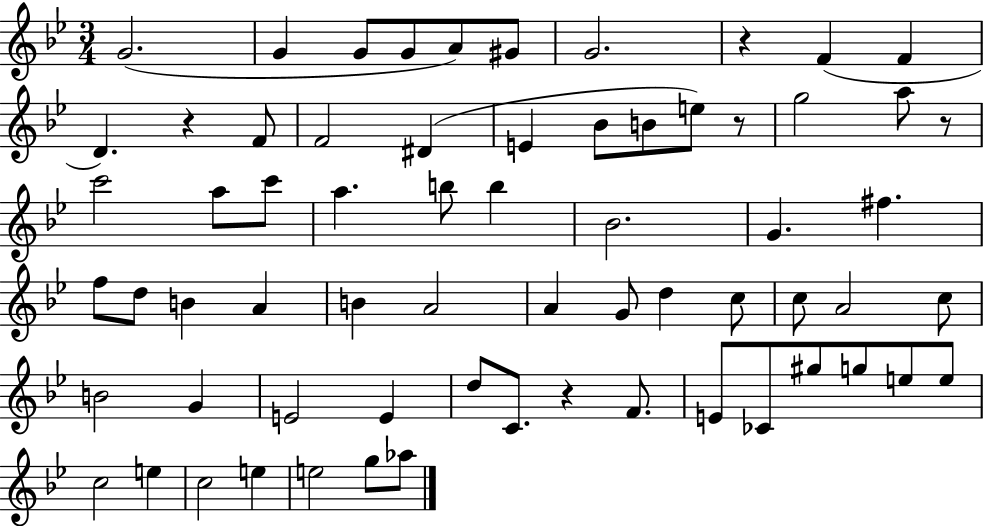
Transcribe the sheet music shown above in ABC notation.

X:1
T:
M:3/4
L:1/8
K:Bb
(G6 | G2 G G A) ^G | G6 | z2 (F2 F2 |
D3) z2 F | F4 (^D2 | =E2 B =B =e) z | g4 a z |
c'4 a c' | a3 =b =b2 | B6 | G3 ^f3 |
f d =B2 A2 | =B2 A4 | A2 G d2 c | c A4 c |
=B4 G2 | =E4 =E2 | d C3/2 z2 F3/2 | =E _C ^g =g =e =e |
c4 =e2 | c4 =e2 | =e4 g _a |]